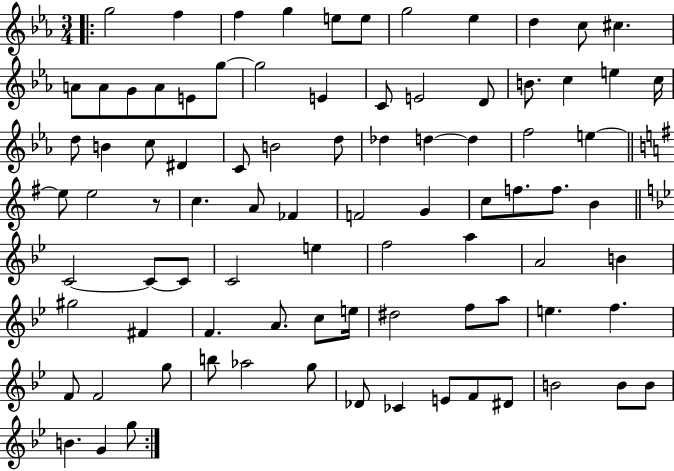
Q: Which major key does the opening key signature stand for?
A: Eb major